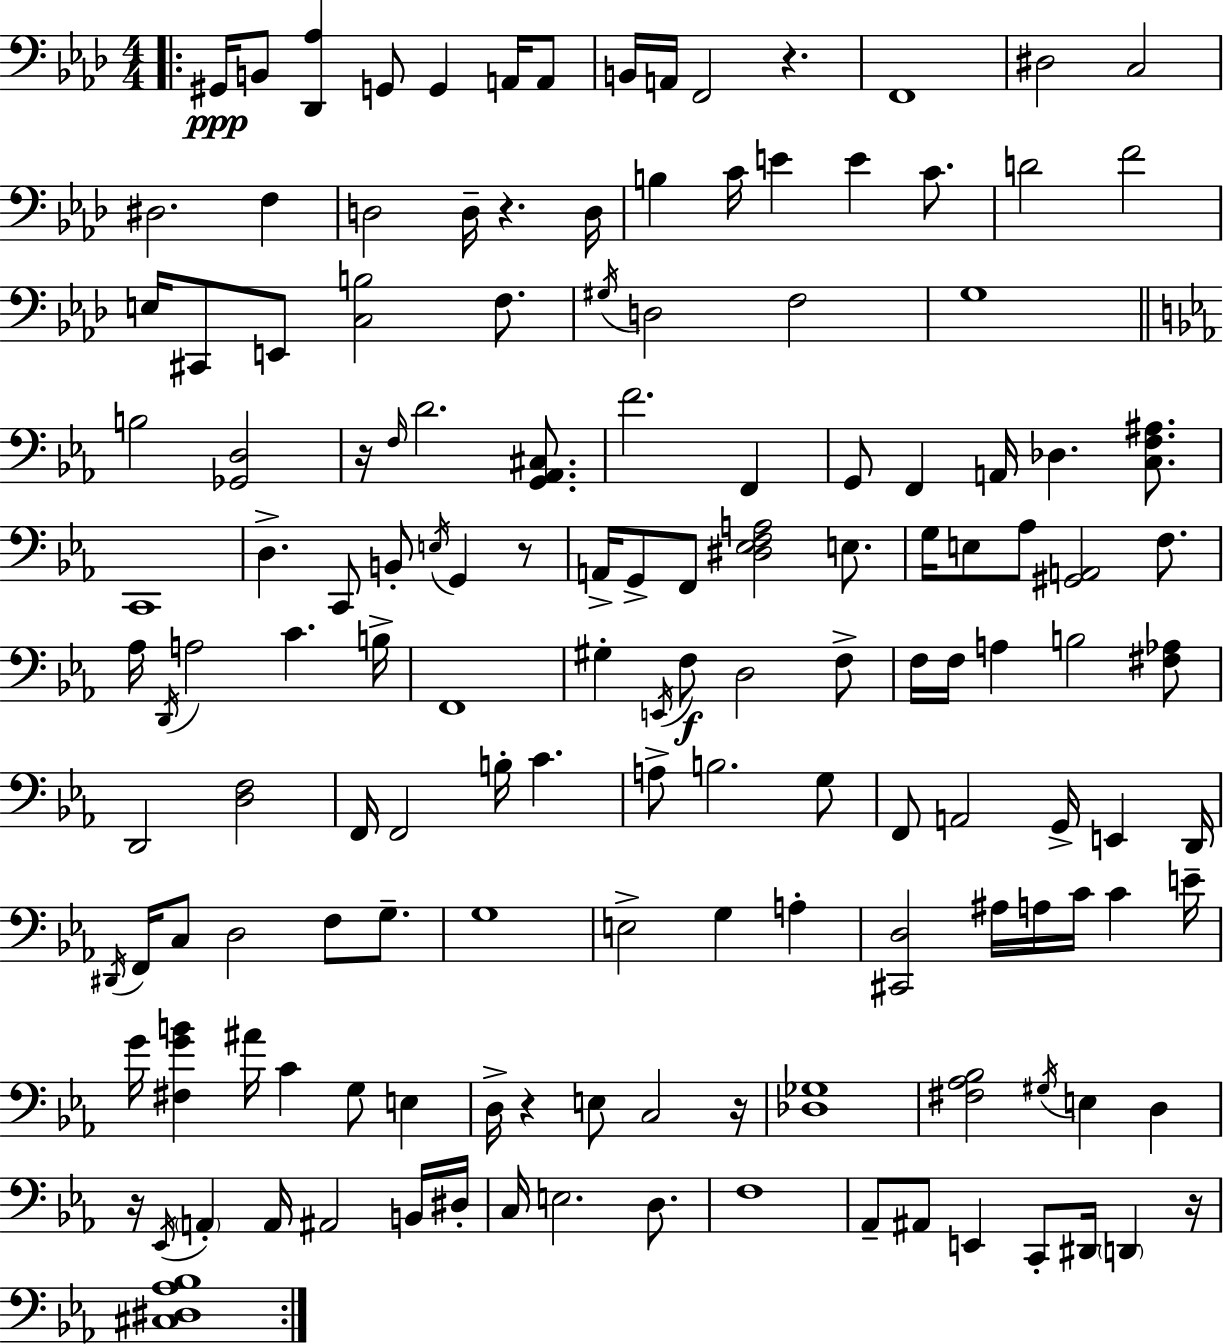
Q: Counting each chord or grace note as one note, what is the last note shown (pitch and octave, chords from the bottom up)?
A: [C#3,D#3,Ab3,Bb3]